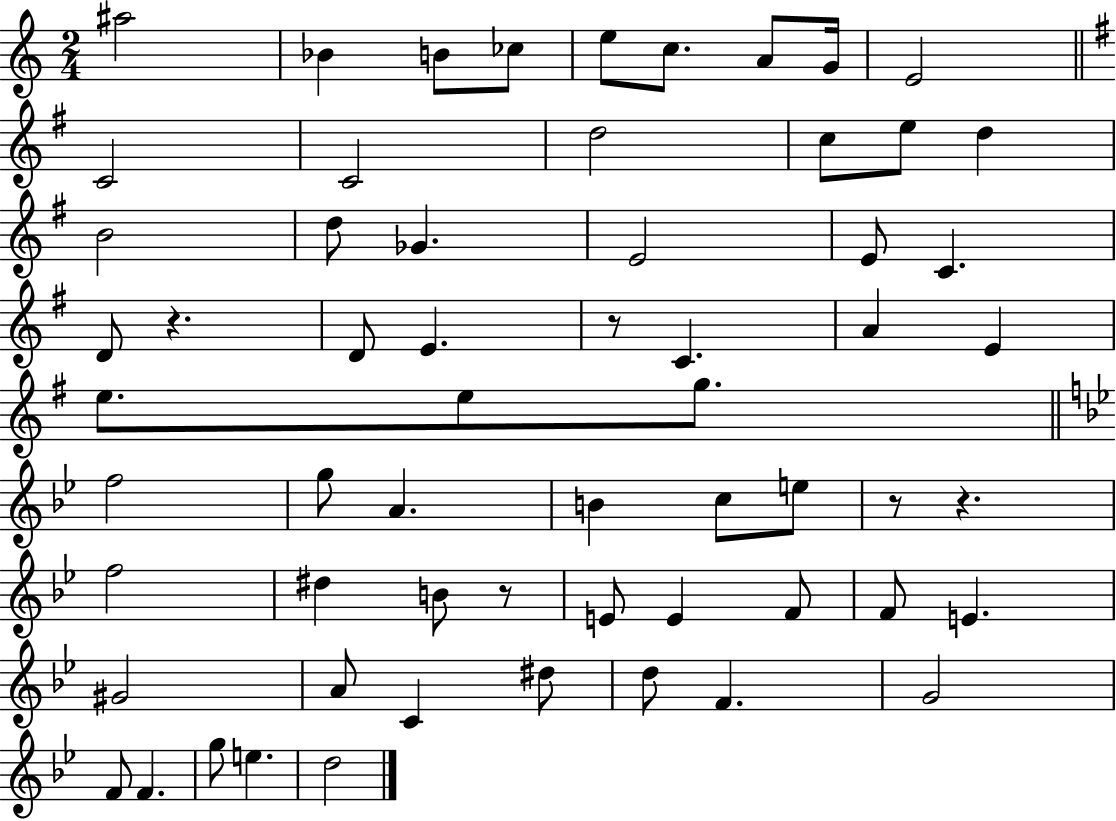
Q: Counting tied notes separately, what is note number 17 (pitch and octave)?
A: D5